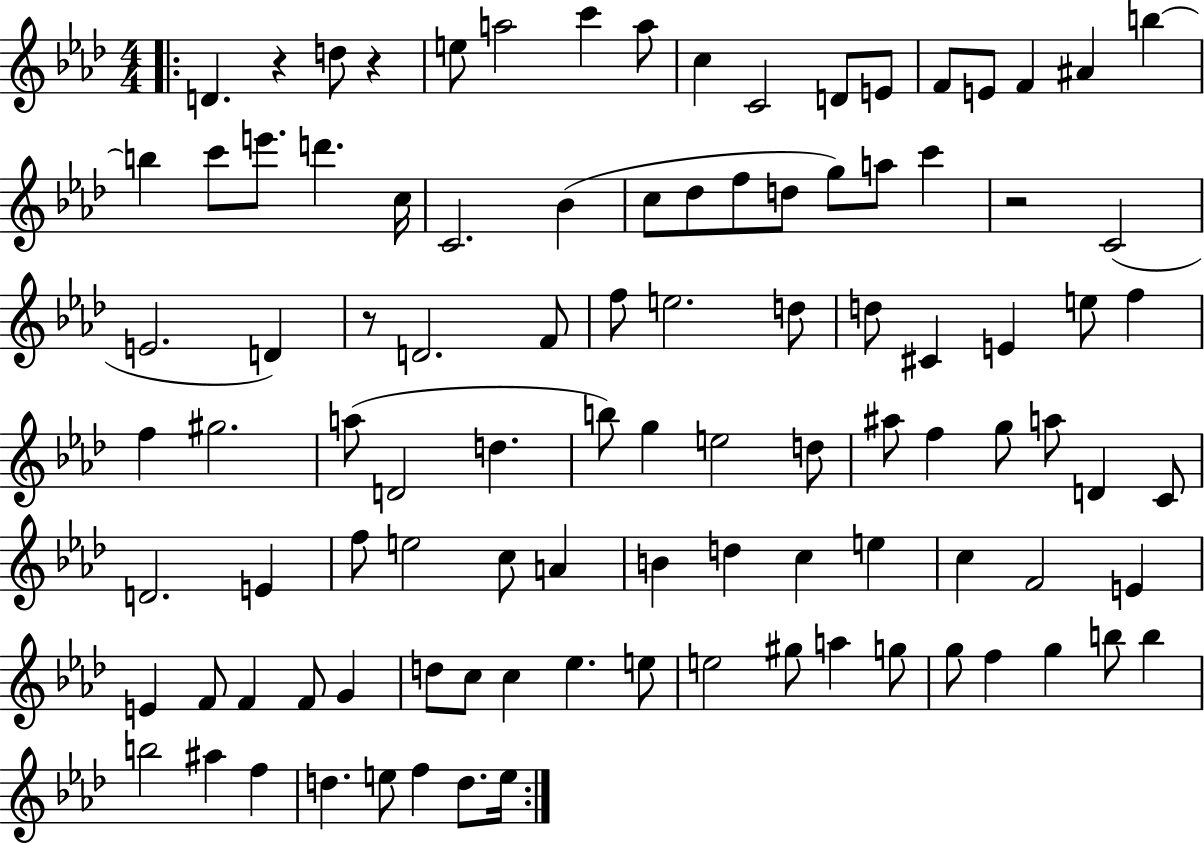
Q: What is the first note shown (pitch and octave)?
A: D4